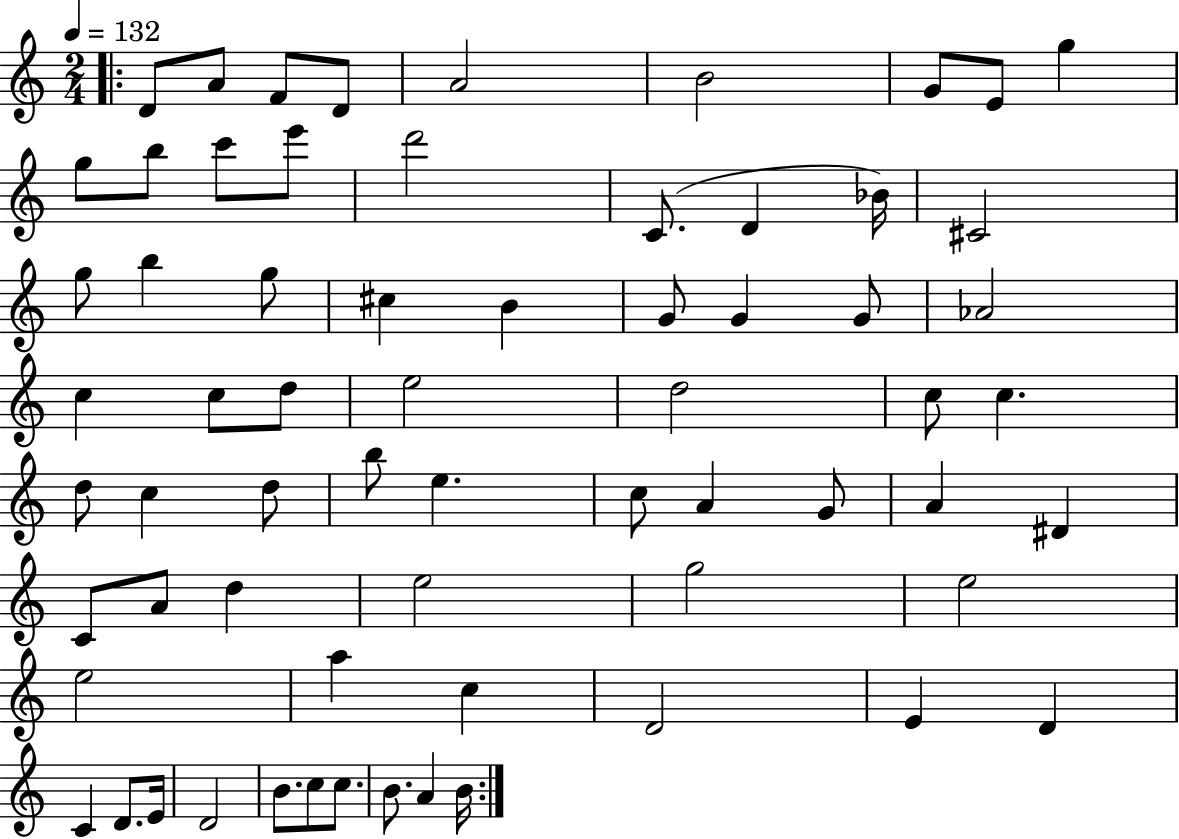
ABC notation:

X:1
T:
M:2/4
L:1/8
Q:1/4=132
K:C
|: D A F D | A4 | B4 | G E g2 |
g b c' e' | d'4 | (C3/2 D2 _B/2) | ^C4 |
g b2 g | ^c2 B2 | G G2 G | _A4 |
c2 c d | e4 | d4 | c c3 |
d c2 d | b e3 | c A2 G | A2 ^D2 |
C A d2 | e4 | g4 | e4 |
e4 | a2 c2 | D4 | E2 D2 |
C2 D3/2 E/2 | D4 | B3/2 c c3/2 | B3/2 A2 B/2 :|